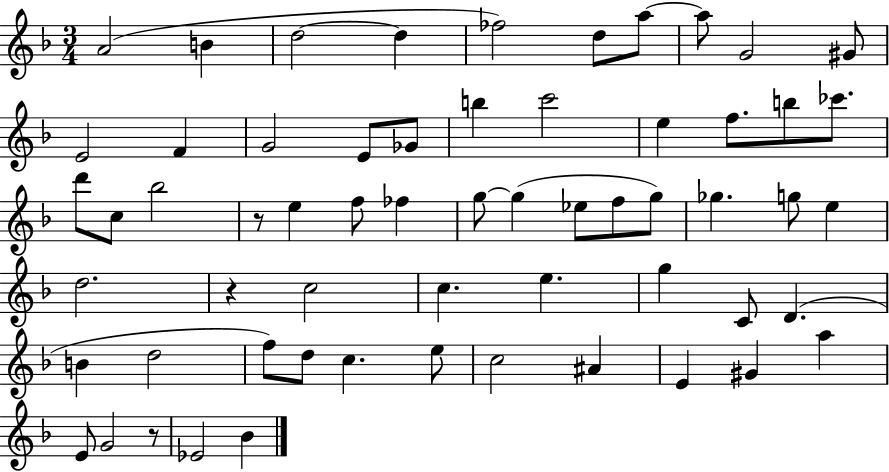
A4/h B4/q D5/h D5/q Fb5/h D5/e A5/e A5/e G4/h G#4/e E4/h F4/q G4/h E4/e Gb4/e B5/q C6/h E5/q F5/e. B5/e Cb6/e. D6/e C5/e Bb5/h R/e E5/q F5/e Fb5/q G5/e G5/q Eb5/e F5/e G5/e Gb5/q. G5/e E5/q D5/h. R/q C5/h C5/q. E5/q. G5/q C4/e D4/q. B4/q D5/h F5/e D5/e C5/q. E5/e C5/h A#4/q E4/q G#4/q A5/q E4/e G4/h R/e Eb4/h Bb4/q